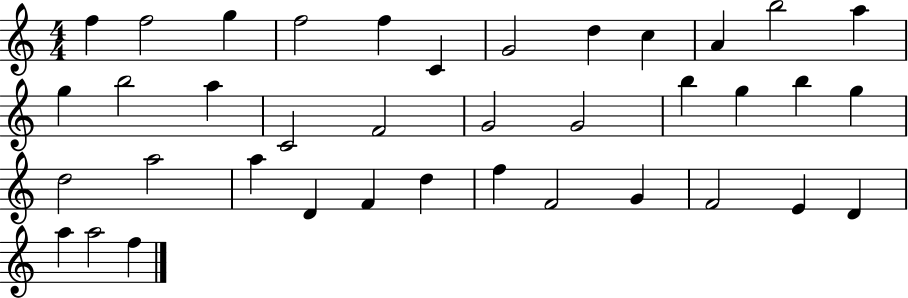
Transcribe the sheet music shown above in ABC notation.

X:1
T:
M:4/4
L:1/8
K:C
f2 f4 g2 | f4 f2 C2 | G4 d2 c2 | A2 b4 a2 |
g2 b4 a2 | C4 F4 | G4 G4 | b2 g2 b2 g2 |
d4 a4 | a2 D2 F2 d2 | f2 F4 G2 | F4 E2 D2 |
a2 a4 f2 |]